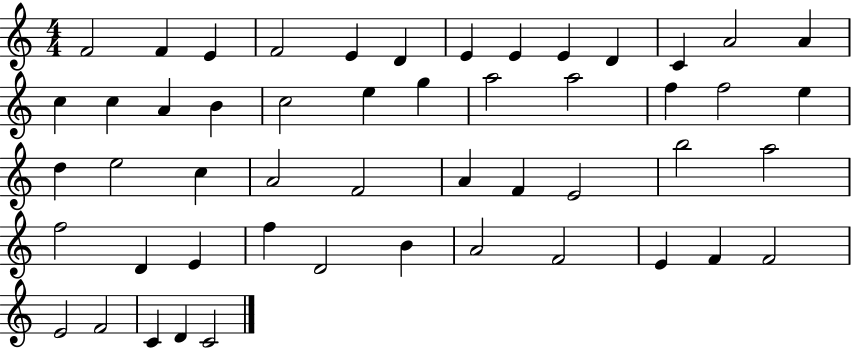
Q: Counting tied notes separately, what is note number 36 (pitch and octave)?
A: F5